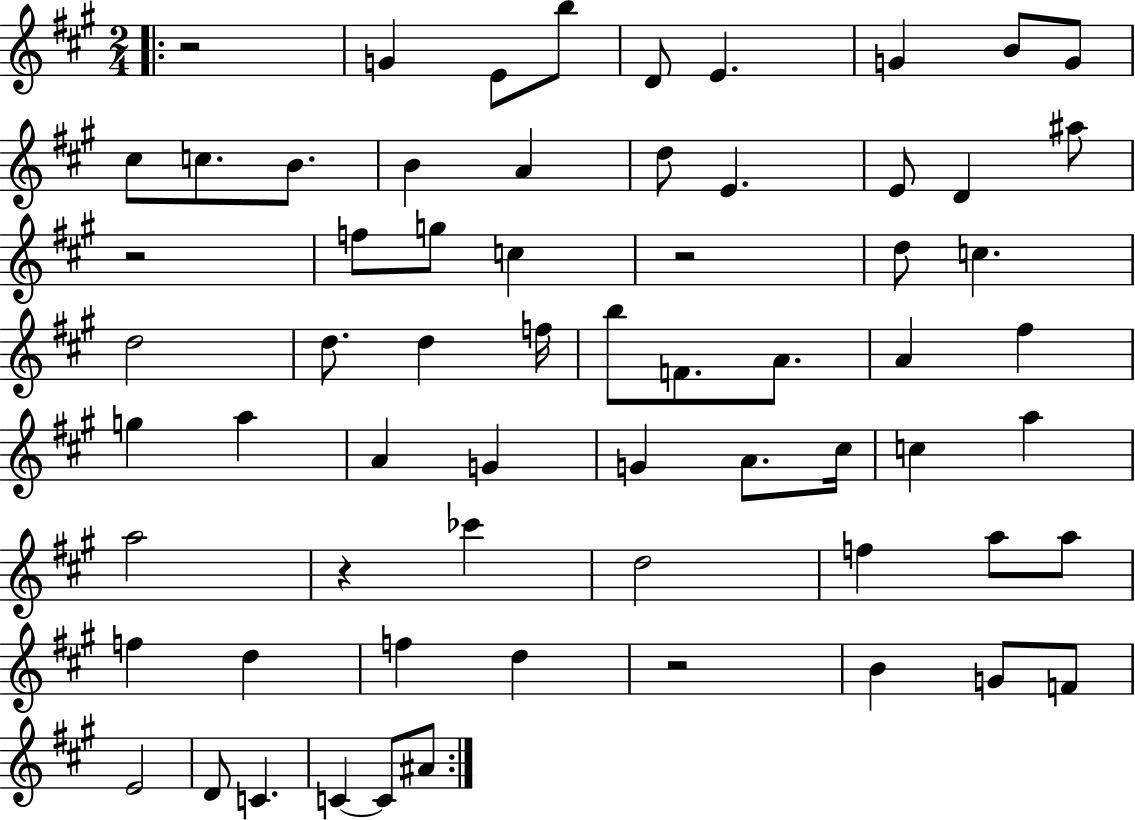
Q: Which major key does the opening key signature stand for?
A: A major